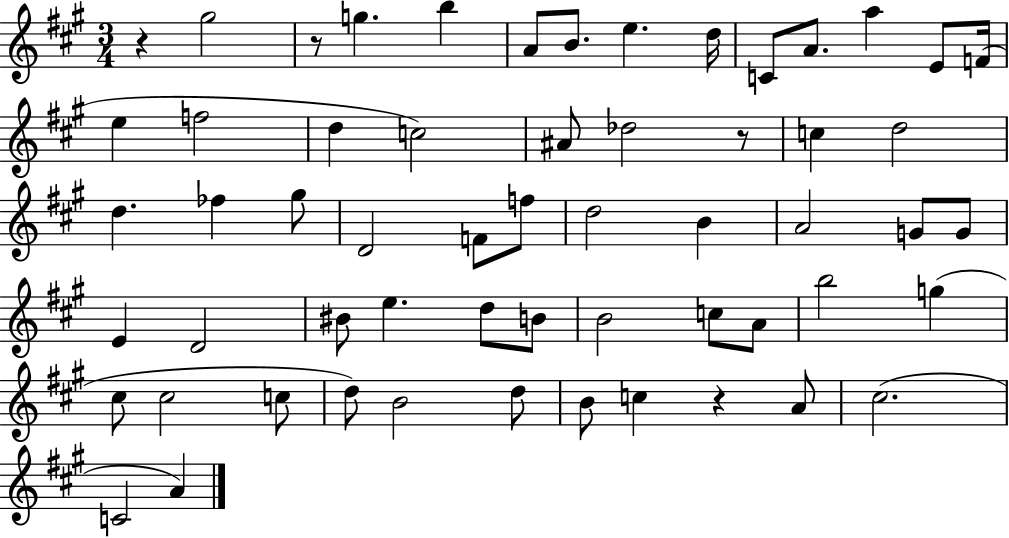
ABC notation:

X:1
T:
M:3/4
L:1/8
K:A
z2 g4 | z =g3 b2 | A B3/2 e3 d/2 | =C A3/2 a2 E (=F/2 |
e2 =f4 | d2 =c4) | ^A _d4 z | =c2 d4 |
d3 _f2 g | D4 =F =f | d4 B2 | A4 =G =G |
E2 D4 | ^B e3 d =B | B4 =c A | b4 (=g2 |
c c4 =c | d) B4 d | B =c2 z2 A | (c6 |
=C4 A2) |]